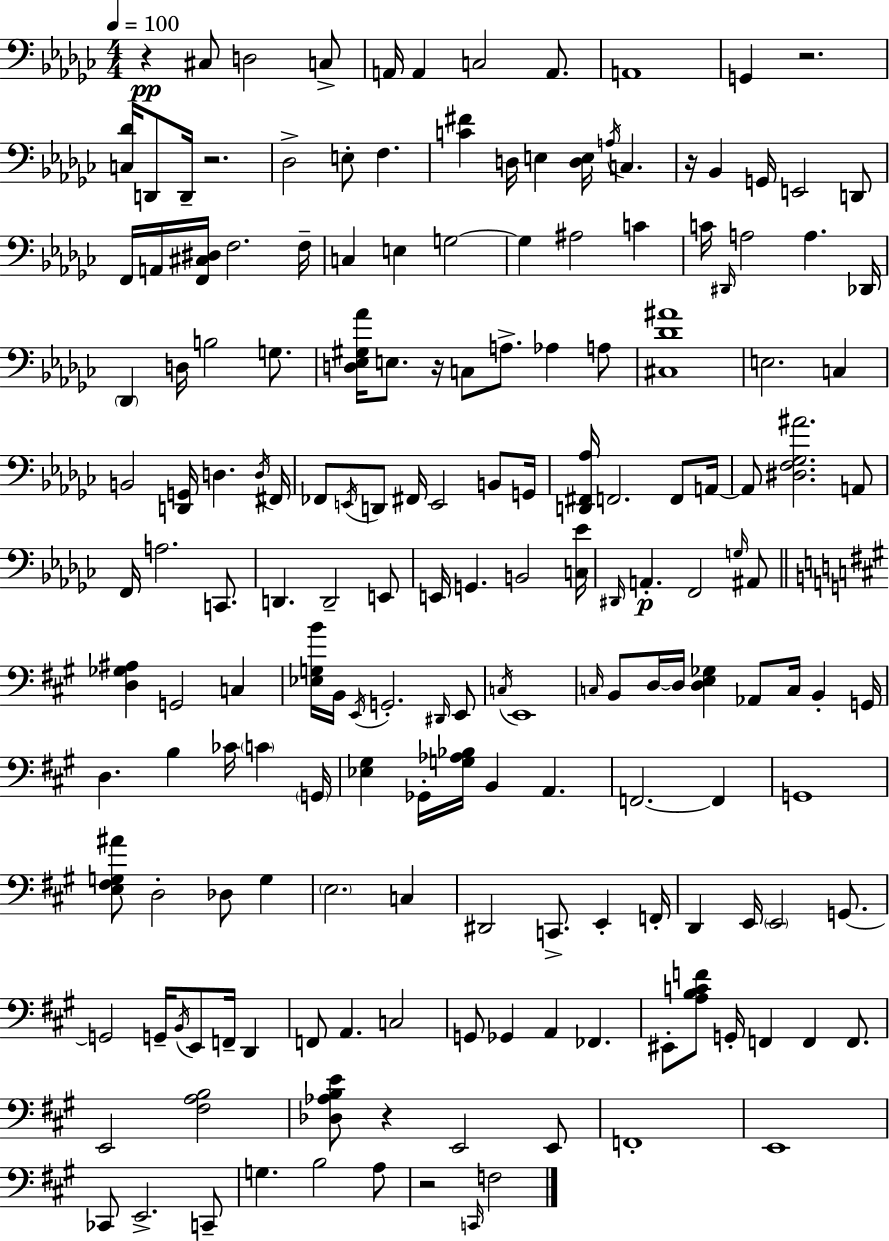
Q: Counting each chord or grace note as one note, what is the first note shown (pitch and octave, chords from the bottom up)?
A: C#3